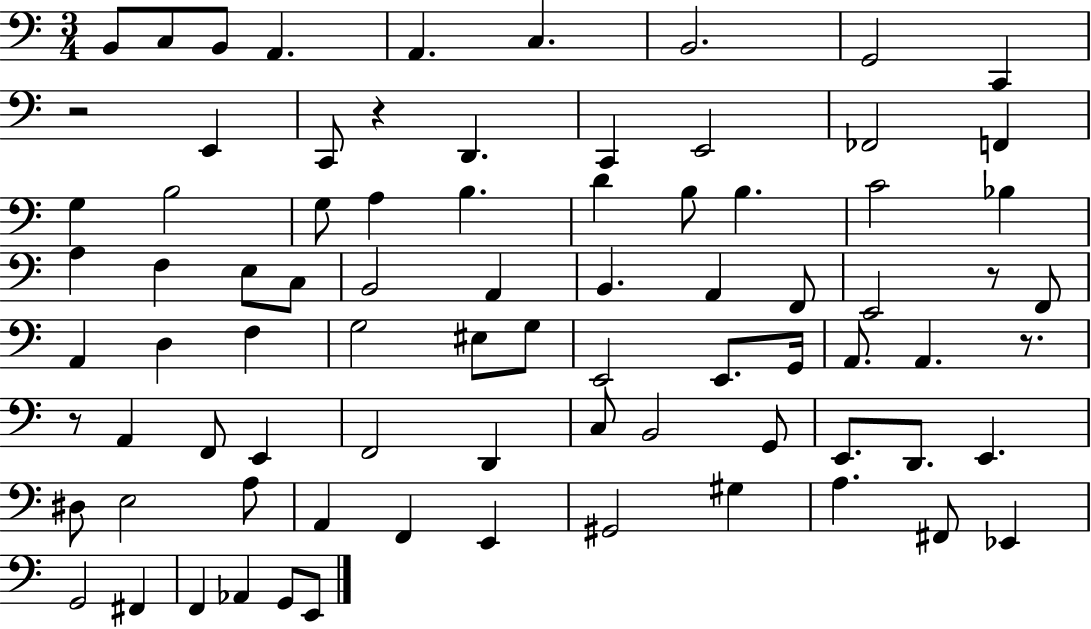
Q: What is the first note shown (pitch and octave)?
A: B2